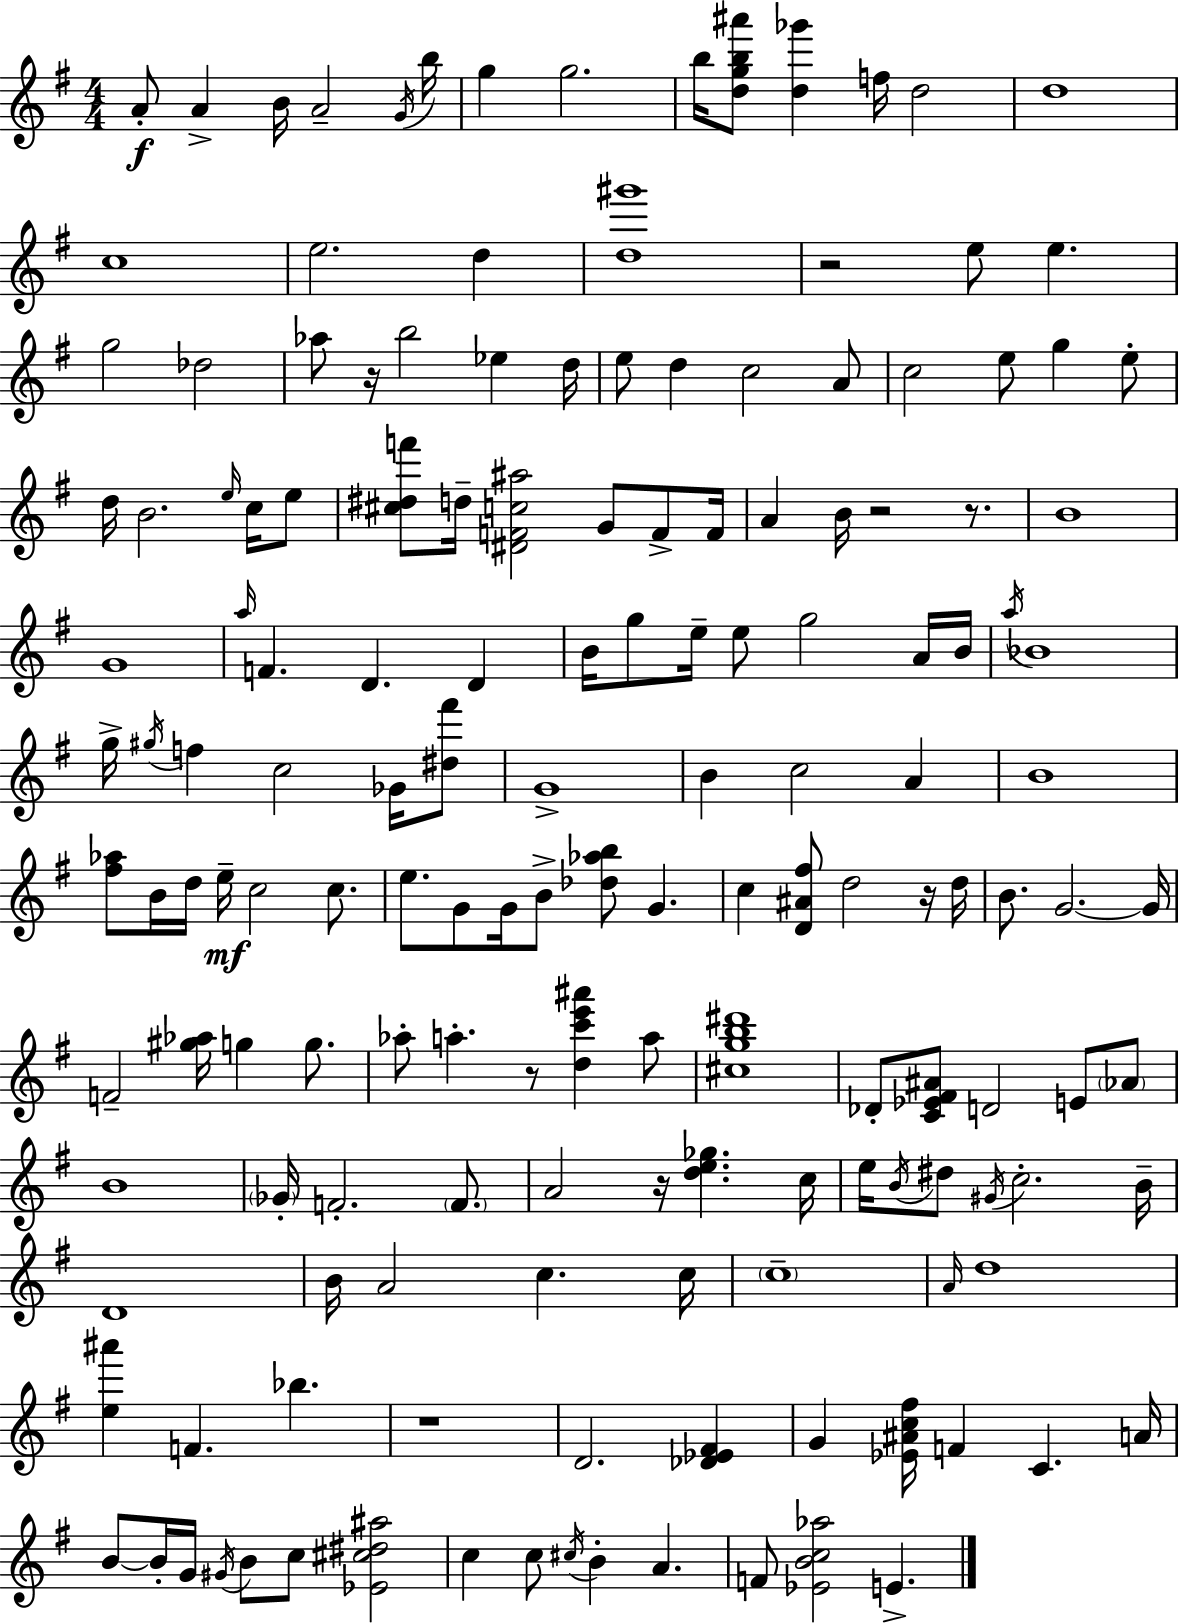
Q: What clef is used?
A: treble